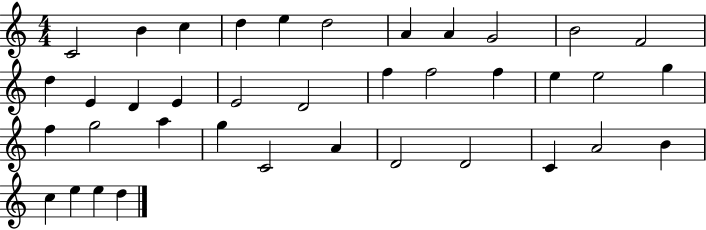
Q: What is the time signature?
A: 4/4